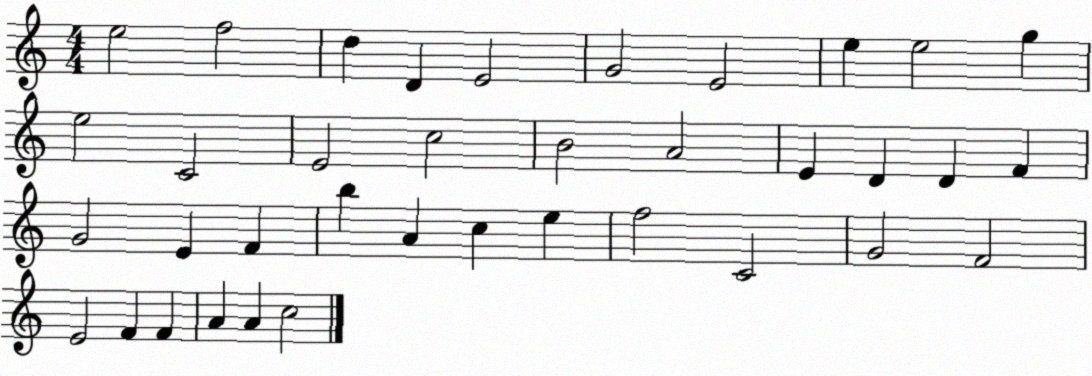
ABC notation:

X:1
T:
M:4/4
L:1/8
K:C
e4 f4 | d2 D2 E4 | G4 E4 | e2 e4 g2 |
e4 C4 | E4 c4 | B4 A4 | E2 D2 D2 F2 |
G4 E2 F2 | b2 A2 c2 e2 | f4 C4 | G4 F4 |
E4 F2 F2 | A2 A2 c4 |]